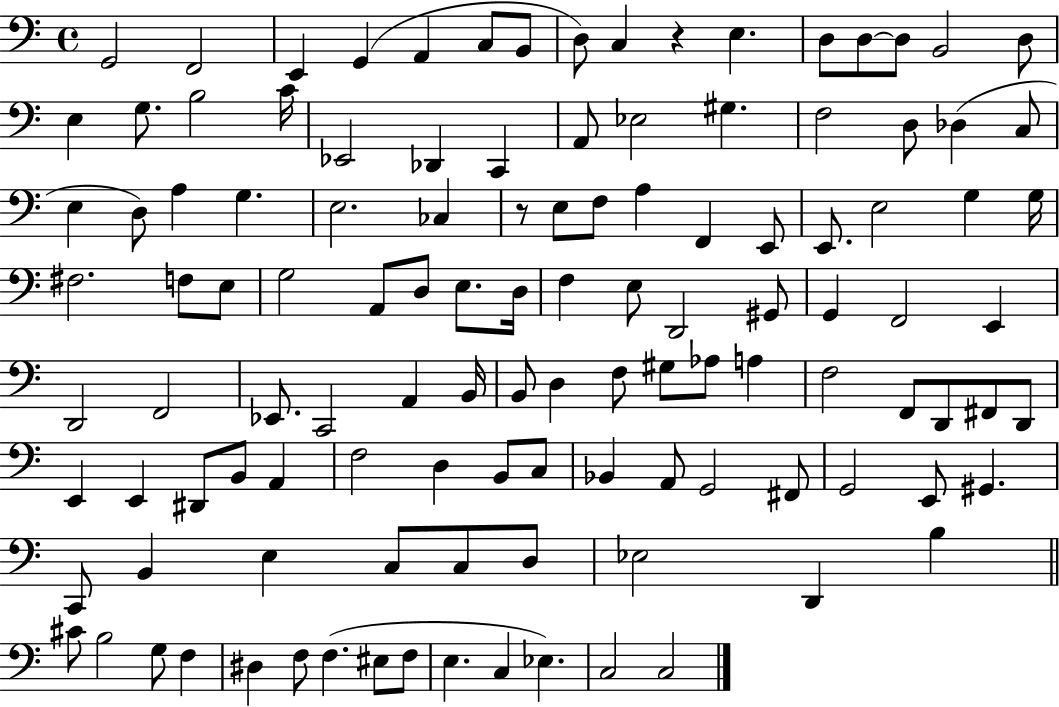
G2/h F2/h E2/q G2/q A2/q C3/e B2/e D3/e C3/q R/q E3/q. D3/e D3/e D3/e B2/h D3/e E3/q G3/e. B3/h C4/s Eb2/h Db2/q C2/q A2/e Eb3/h G#3/q. F3/h D3/e Db3/q C3/e E3/q D3/e A3/q G3/q. E3/h. Cb3/q R/e E3/e F3/e A3/q F2/q E2/e E2/e. E3/h G3/q G3/s F#3/h. F3/e E3/e G3/h A2/e D3/e E3/e. D3/s F3/q E3/e D2/h G#2/e G2/q F2/h E2/q D2/h F2/h Eb2/e. C2/h A2/q B2/s B2/e D3/q F3/e G#3/e Ab3/e A3/q F3/h F2/e D2/e F#2/e D2/e E2/q E2/q D#2/e B2/e A2/q F3/h D3/q B2/e C3/e Bb2/q A2/e G2/h F#2/e G2/h E2/e G#2/q. C2/e B2/q E3/q C3/e C3/e D3/e Eb3/h D2/q B3/q C#4/e B3/h G3/e F3/q D#3/q F3/e F3/q. E#3/e F3/e E3/q. C3/q Eb3/q. C3/h C3/h